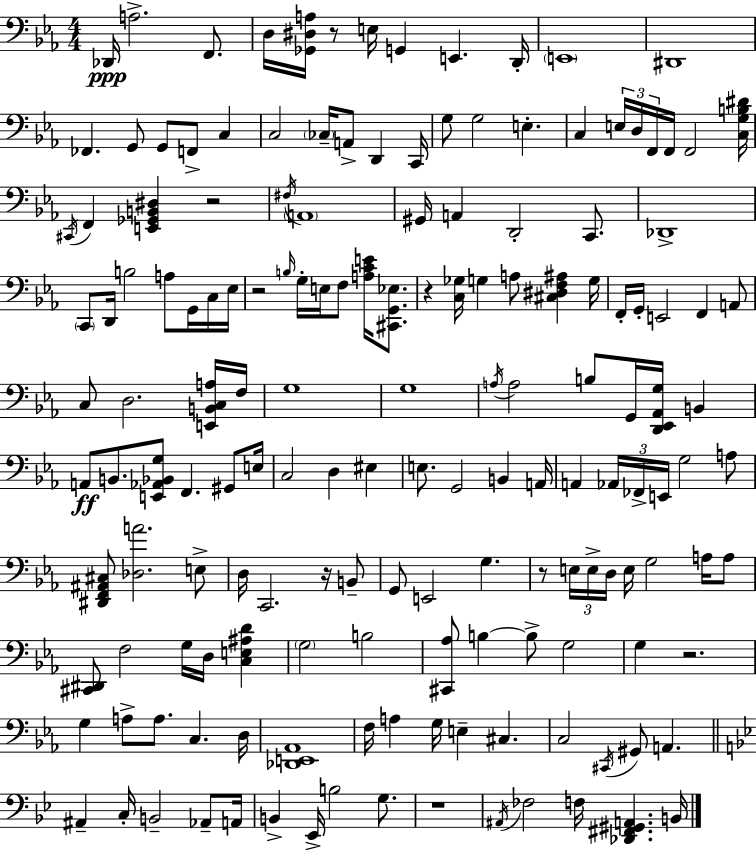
{
  \clef bass
  \numericTimeSignature
  \time 4/4
  \key c \minor
  des,16\ppp a2.-> f,8. | d16 <ges, dis a>16 r8 e16 g,4 e,4. d,16-. | \parenthesize e,1 | dis,1 | \break fes,4. g,8 g,8 f,8-> c4 | c2 \parenthesize ces16-- a,8-> d,4 c,16 | g8 g2 e4.-. | c4 \tuplet 3/2 { e16 d16 f,16 } f,16 f,2 <c g b dis'>16 | \break \acciaccatura { cis,16 } f,4 <e, ges, b, dis>4 r2 | \acciaccatura { fis16 } \parenthesize a,1 | gis,16 a,4 d,2-. c,8. | des,1-> | \break \parenthesize c,8 d,16 b2 a8 g,16 c16 ees16 | r2 \grace { b16 } g16-. e16 f8 <a c' e'>16 <cis, g, ees>8. | r4 <c ges>16 g4 a8 <cis dis f ais>4 g16 | f,16-. g,16-. e,2 f,4 a,8 | \break c8 d2. <e, b, c a>16 f16 | g1 | g1 | \acciaccatura { a16 } a2 b8 g,16 <d, ees, aes, g>16 b,4 | \break a,8\ff b,8. <e, aes, bes, g>8 f,4. gis,8 e16 | c2 d4 eis4 | e8. g,2 b,4 a,16 | a,4 \tuplet 3/2 { aes,16 fes,16-> e,16 } g2 a8 | \break <dis, f, ais, cis>8 <des a'>2. e8-> | d16 c,2. r16 b,8-- | g,8 e,2 g4. | r8 \tuplet 3/2 { e16 e16-> d16 } e16 g2 a16 a8 | \break <cis, dis,>8 f2 g16 d16 <c e ais d'>4 | \parenthesize g2 b2 | <cis, aes>8 b4~ b8-> g2 | g4 r2. | \break g4 a8-> a8. c4. d16 | <des, e, aes,>1 | f16 a4 g16 e4-- cis4. | c2 \acciaccatura { cis,16 } gis,8 a,4. | \break \bar "||" \break \key bes \major ais,4-- c16-. b,2-- aes,8-- a,16 | b,4-> ees,16-> b2 g8. | r1 | \acciaccatura { ais,16 } fes2 f16 <des, fis, gis, a,>4. b,16 | \break \bar "|."
}